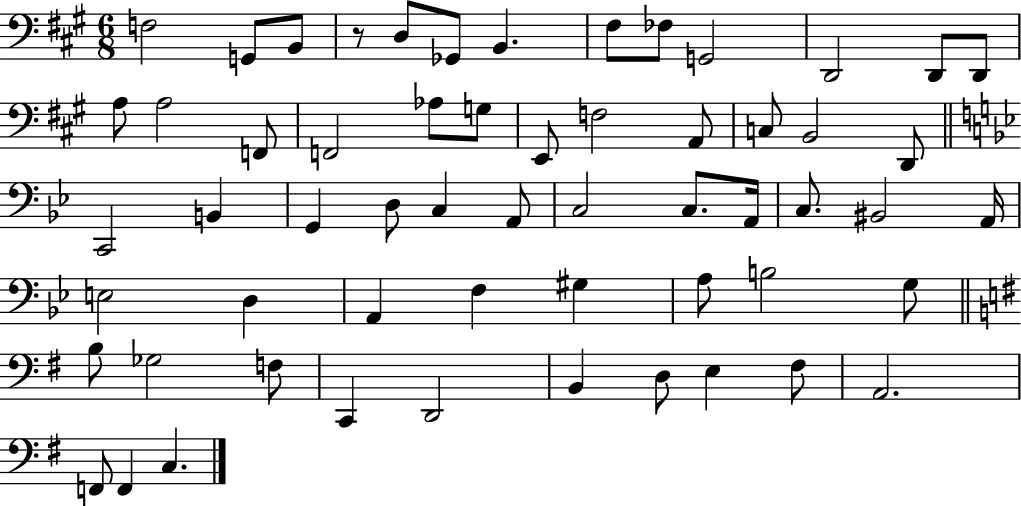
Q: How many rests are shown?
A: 1